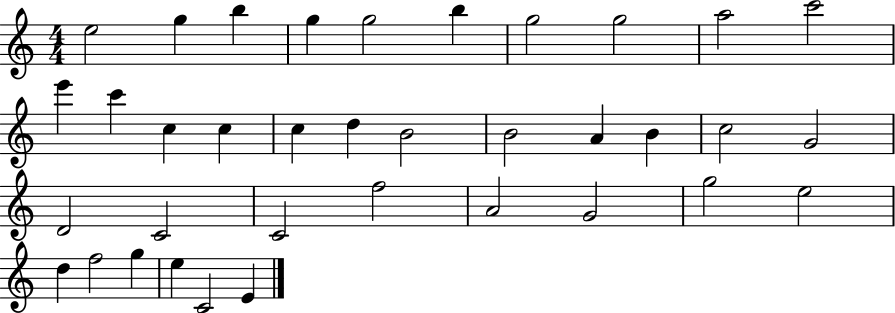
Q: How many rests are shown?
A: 0